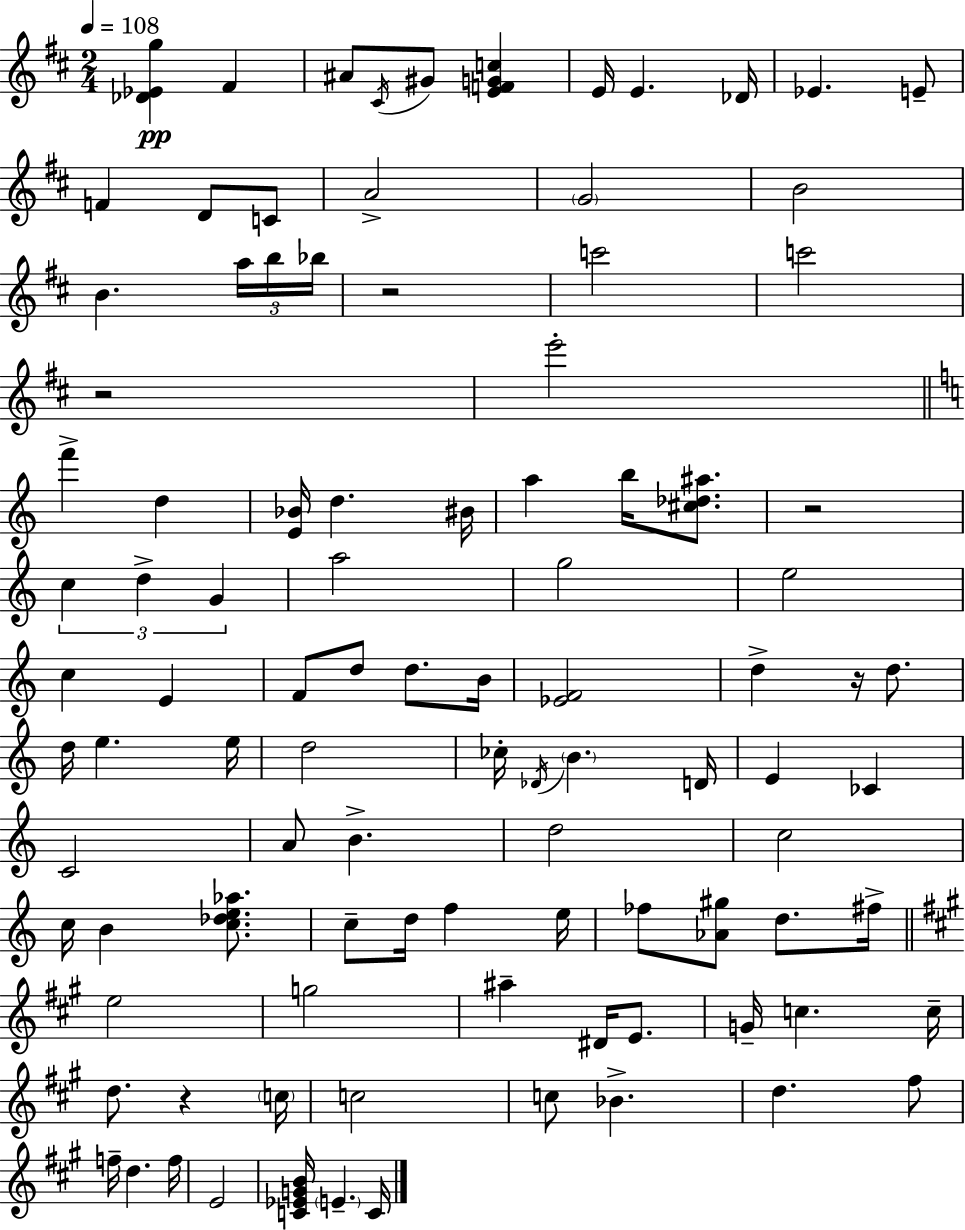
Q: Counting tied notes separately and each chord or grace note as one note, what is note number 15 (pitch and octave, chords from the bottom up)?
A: A4